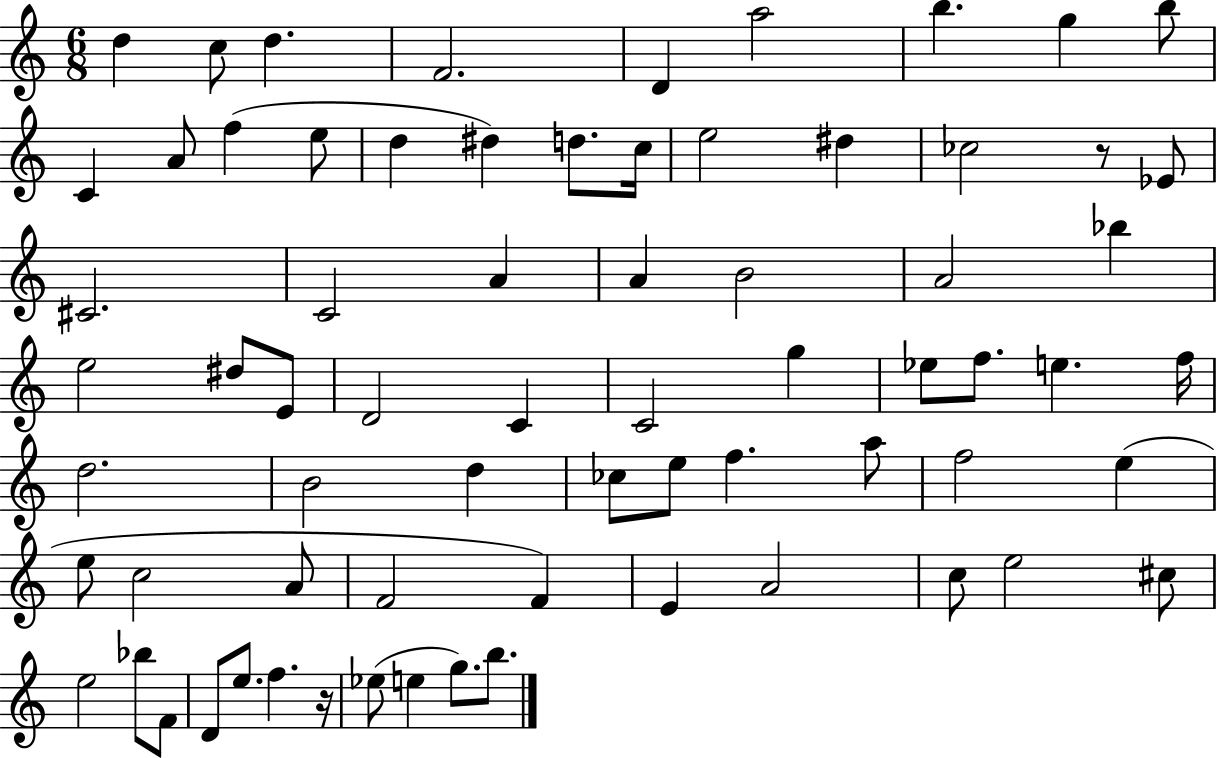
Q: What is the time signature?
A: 6/8